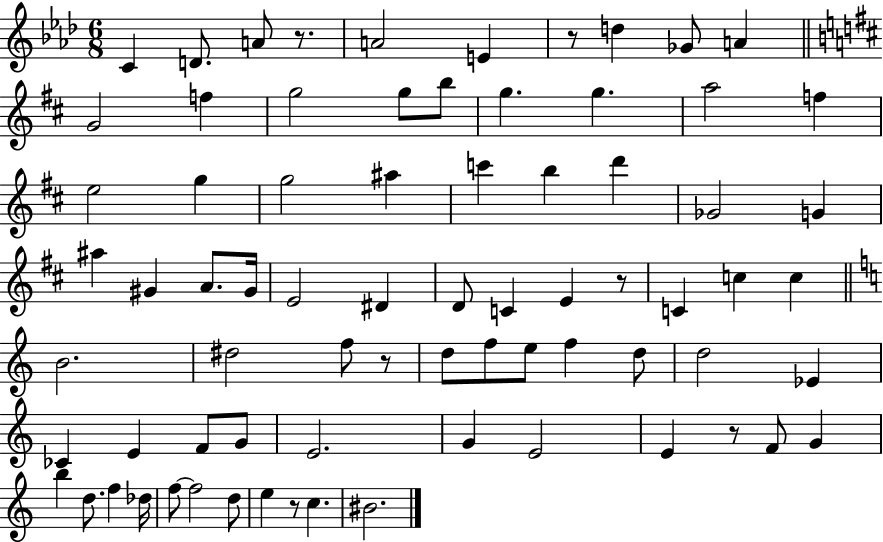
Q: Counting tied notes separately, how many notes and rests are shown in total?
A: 74